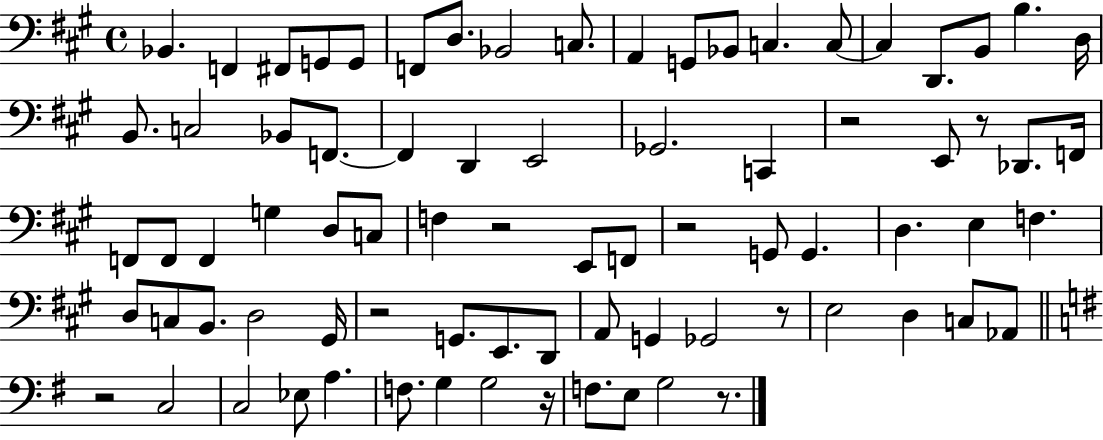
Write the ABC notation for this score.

X:1
T:
M:C
L:1/8
K:A clef=bass
_B,,3 =F,,2 ^F,, =G,, =G,, | =F,, D,3/2 _B,,4 =C,3/2 | A,,2 =G,, _B,, =C,3 =C,- | =C,2 D,,3/2 B,, B,3 D,/2 |
B,,3/2 =C,4 _B,, =F,,3/2- | =F,,2 D,,2 E,,4 | _G,,6 =C,,2 | z4 E,, z _D,,3/2 =F,,/2 |
=F,, =F,, =F,,2 =G,2 D, =C, | =F,2 z4 E,, =F,, | z4 =G,, =G,,3 | D,3 E,2 =F,3 |
D, =C, B,,3/2 D,4 G,,/2 | z4 =G,,3/2 E,,3/2 D,, | A,, =G,,2 _G,,4 z | E,4 D,2 =C, _A,, ||
K:G clef=bass
z4 C,4 | C,4 _E, A,3 | =F,3/2 G,2 G,4 z/2 | =F,3/2 E, G,4 z3/2 |]